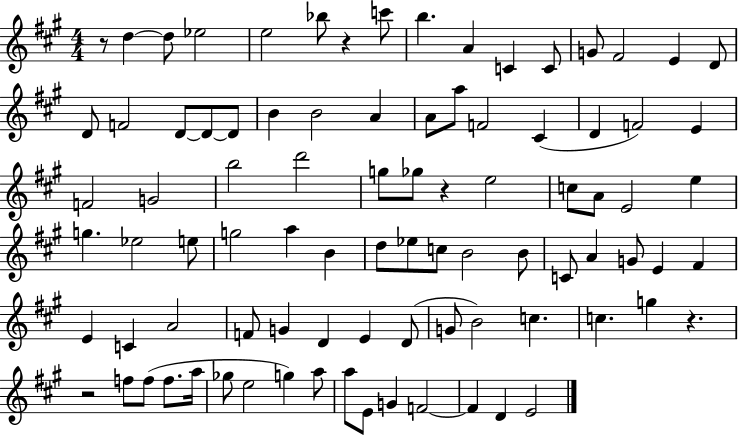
X:1
T:
M:4/4
L:1/8
K:A
z d2- d _e4 | e4 _b z2 =c' | b3 A2 =C2 =C | =G F4 E2 D |
D =F4 D- D- D | B2 B4 A2 | A a =F4 (C2 | D2 =F4) E2 |
=F4 =G4 | b4 d'4 | =g _g z2 e4 | =c A E4 e2 |
=g3 _e4 =e | =g4 a2 B2 | d _e =c B4 B | =C A2 =G E2 F2 |
E2 =C2 A4 | =F =G2 D2 E2 (D | =G B4) =c3 | =c3 =g2 z3 |
z4 =f (=f =f3/2 a/2 | _g e4 =g2) a | a E =G2 =F4- | =F2 D2 E4 |]